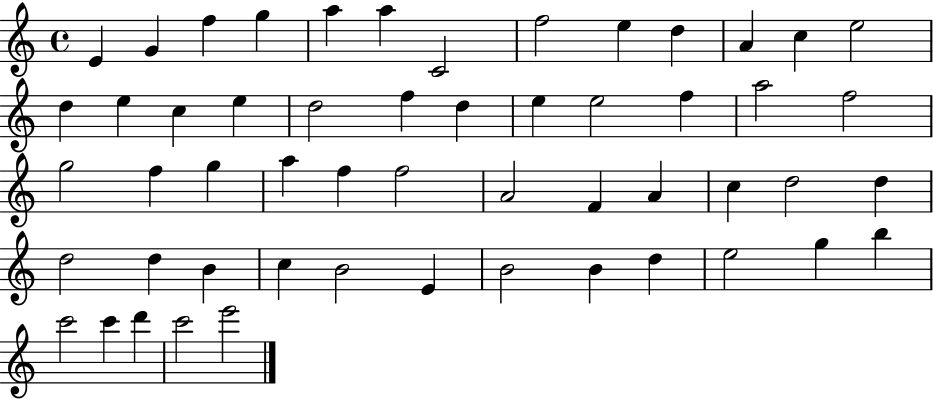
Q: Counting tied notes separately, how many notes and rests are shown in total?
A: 54